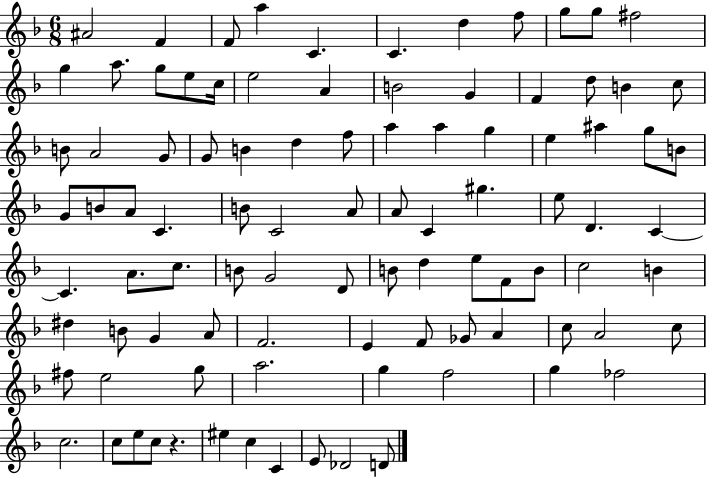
{
  \clef treble
  \numericTimeSignature
  \time 6/8
  \key f \major
  ais'2 f'4 | f'8 a''4 c'4. | c'4. d''4 f''8 | g''8 g''8 fis''2 | \break g''4 a''8. g''8 e''8 c''16 | e''2 a'4 | b'2 g'4 | f'4 d''8 b'4 c''8 | \break b'8 a'2 g'8 | g'8 b'4 d''4 f''8 | a''4 a''4 g''4 | e''4 ais''4 g''8 b'8 | \break g'8 b'8 a'8 c'4. | b'8 c'2 a'8 | a'8 c'4 gis''4. | e''8 d'4. c'4~ | \break c'4. a'8. c''8. | b'8 g'2 d'8 | b'8 d''4 e''8 f'8 b'8 | c''2 b'4 | \break dis''4 b'8 g'4 a'8 | f'2. | e'4 f'8 ges'8 a'4 | c''8 a'2 c''8 | \break fis''8 e''2 g''8 | a''2. | g''4 f''2 | g''4 fes''2 | \break c''2. | c''8 e''8 c''8 r4. | eis''4 c''4 c'4 | e'8 des'2 d'8 | \break \bar "|."
}